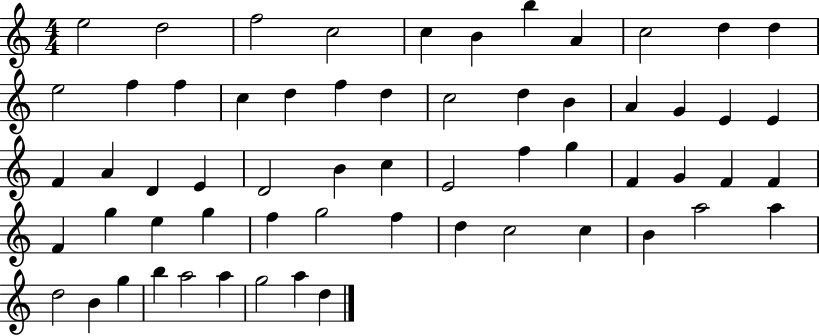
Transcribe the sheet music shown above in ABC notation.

X:1
T:
M:4/4
L:1/8
K:C
e4 d4 | f4 c4 | c2 B2 b2 A2 | c4 d2 d2 |
e4 f2 f2 | c2 d2 f2 d2 | c4 d2 B2 | A2 G2 E2 E2 |
F2 A2 D2 E2 | D4 B2 c2 | E4 f2 g2 | F2 G2 F2 F2 |
F2 g2 e2 g2 | f2 g4 f2 | d2 c4 c2 | B2 a4 a2 |
d4 B2 g2 | b2 a4 a2 | g4 a2 d2 |]